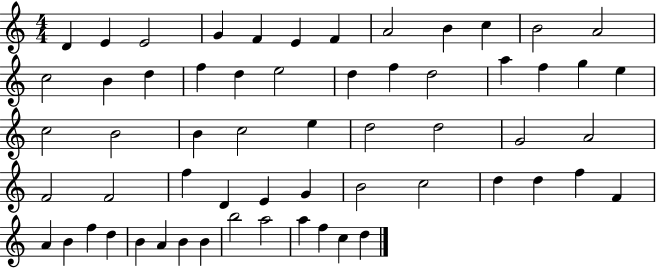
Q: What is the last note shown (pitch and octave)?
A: D5